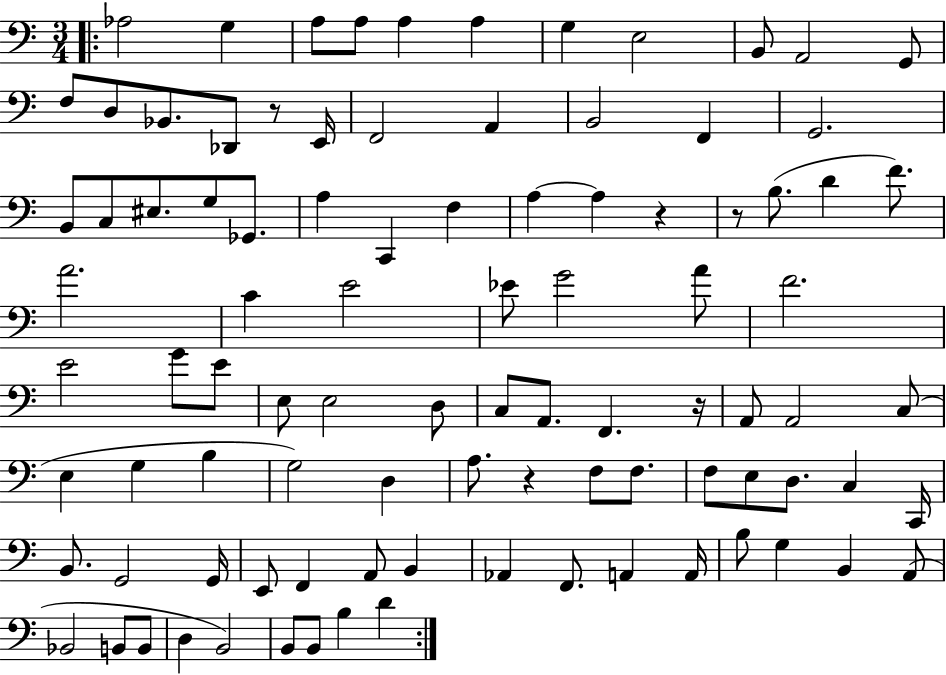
X:1
T:
M:3/4
L:1/8
K:C clef=bass
|: _A,4 G,2 | A, A, A,2 A,2 | G,2 E,4 | B,, A,,4 G,, |
F, D, _B,,3/2 _D,, z E,,/2 | F,,4 A,,2 | B,,4 F,,2 | G,,6 |
B,, C, ^E,3/2 G, _G,,3/2 | A,2 C,,2 F,2 | A,2- A,2 z2 | z (B,3/2 D2 F3/2) |
A6 | C2 E4 | _E G4 A | F6 |
E4 G E | E, E,4 D, | C, A,,3/2 F,,3 z/2 | A,, A,,4 (C, |
E,2 G,2 B,2 | G,4) D,2 | A,3/2 z2 F, F,3/2 | F, E, D,3/2 C,2 C,,/2 |
B,,3/2 G,,4 G,,/2 | E,, F,,2 A,, B,,2 | _A,,2 F,,3/2 =A,,2 =A,,/2 | B, G,2 B,,2 (A,, |
_B,,4 =B,, =B,, | D,2 B,,4) | B,, B,, B,2 D2 :|